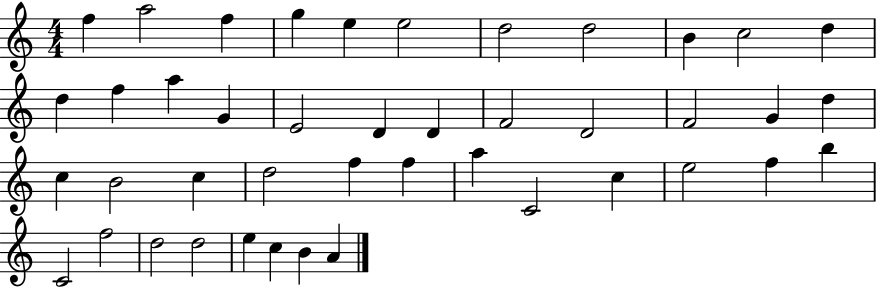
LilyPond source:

{
  \clef treble
  \numericTimeSignature
  \time 4/4
  \key c \major
  f''4 a''2 f''4 | g''4 e''4 e''2 | d''2 d''2 | b'4 c''2 d''4 | \break d''4 f''4 a''4 g'4 | e'2 d'4 d'4 | f'2 d'2 | f'2 g'4 d''4 | \break c''4 b'2 c''4 | d''2 f''4 f''4 | a''4 c'2 c''4 | e''2 f''4 b''4 | \break c'2 f''2 | d''2 d''2 | e''4 c''4 b'4 a'4 | \bar "|."
}